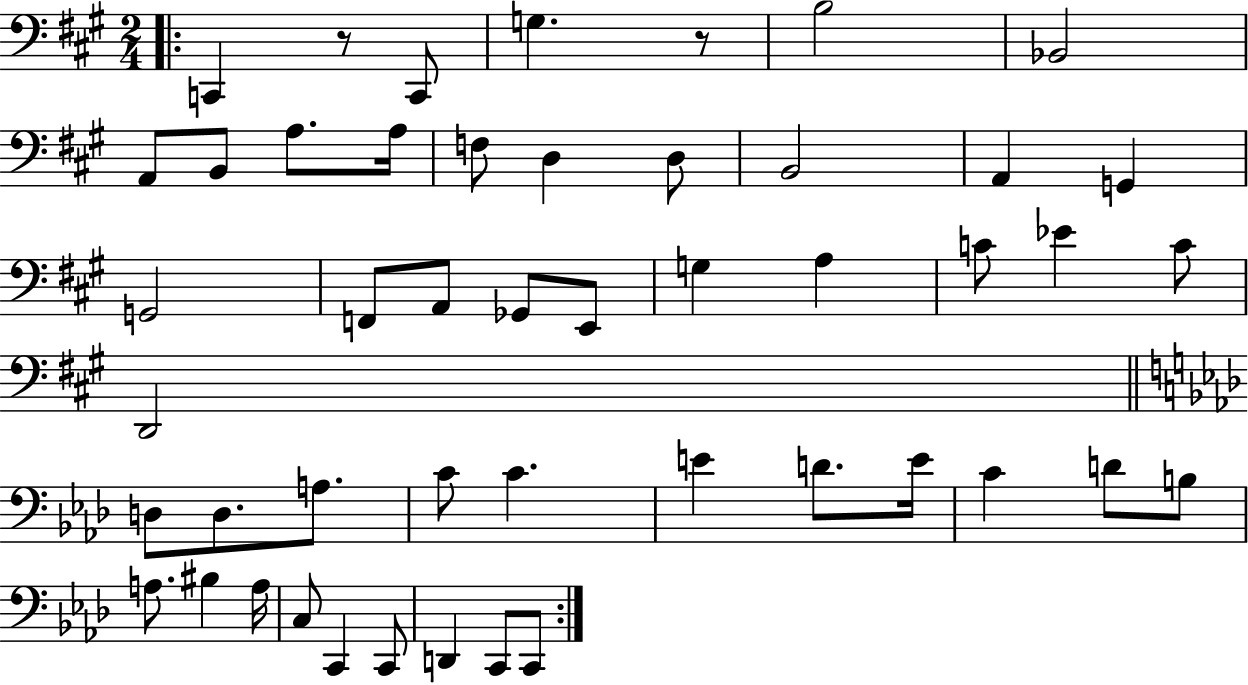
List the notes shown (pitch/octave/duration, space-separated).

C2/q R/e C2/e G3/q. R/e B3/h Bb2/h A2/e B2/e A3/e. A3/s F3/e D3/q D3/e B2/h A2/q G2/q G2/h F2/e A2/e Gb2/e E2/e G3/q A3/q C4/e Eb4/q C4/e D2/h D3/e D3/e. A3/e. C4/e C4/q. E4/q D4/e. E4/s C4/q D4/e B3/e A3/e. B#3/q A3/s C3/e C2/q C2/e D2/q C2/e C2/e